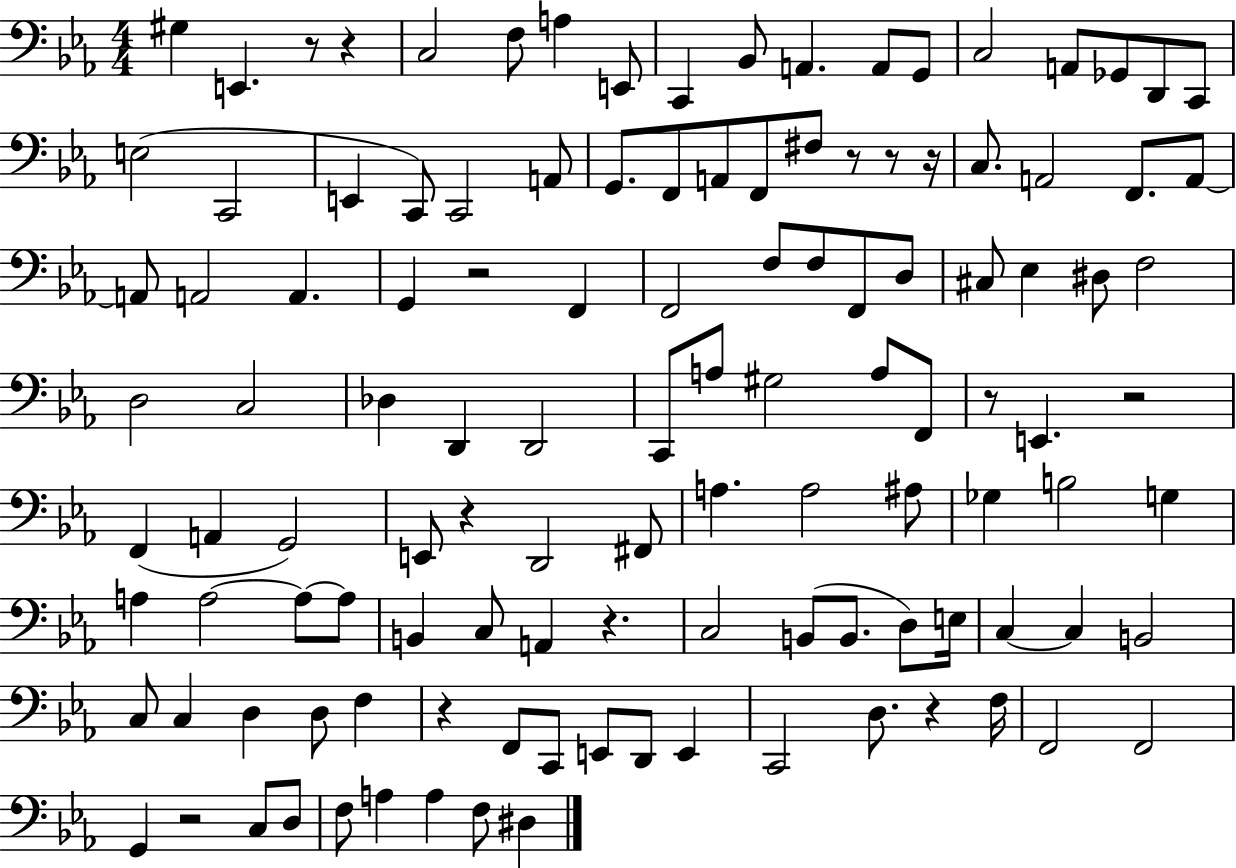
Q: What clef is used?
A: bass